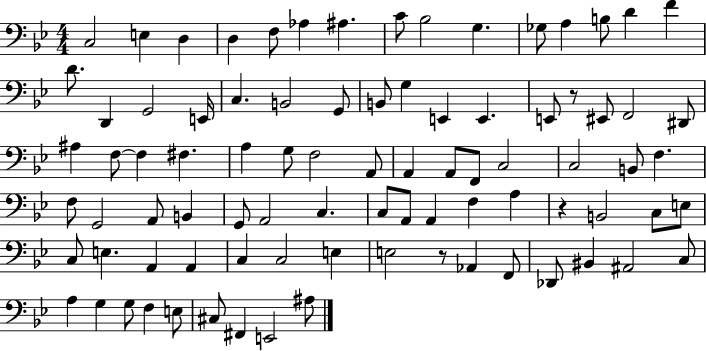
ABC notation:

X:1
T:
M:4/4
L:1/8
K:Bb clef=bass
C,4 =E,2 D,2 | D,2 F, _A,2 ^A,3 | C B,4 G,3 | _G, A,2 =B, D2 F2 |
D3/2 D,,2 G,,4 =E,,/2 | C,3 =B,,4 G,, | =B,, G,2 =E,,2 =E,,3 | =E,, z ^E,, F,,4 ^D,, |
^A,2 F,- F,2 ^F,3 | A,2 G, F,4 A,, | A,,2 A,, F,, C,4 | C,4 =B,, F,3 |
F, G,,4 A,, =B,,2 | G,, A,,4 C,3 | C, A,, A,,2 F,2 A,2 | z2 =B,,4 C, =E, |
C, =E,3 A,,2 A,,2 | C,2 C,4 =E,2 | =E,4 z _A,,2 F,, | _D,, ^B,,2 ^A,,4 C, |
A,2 G,2 G, F,2 =E, | ^C, ^F,,2 =E,,4 ^A, |]